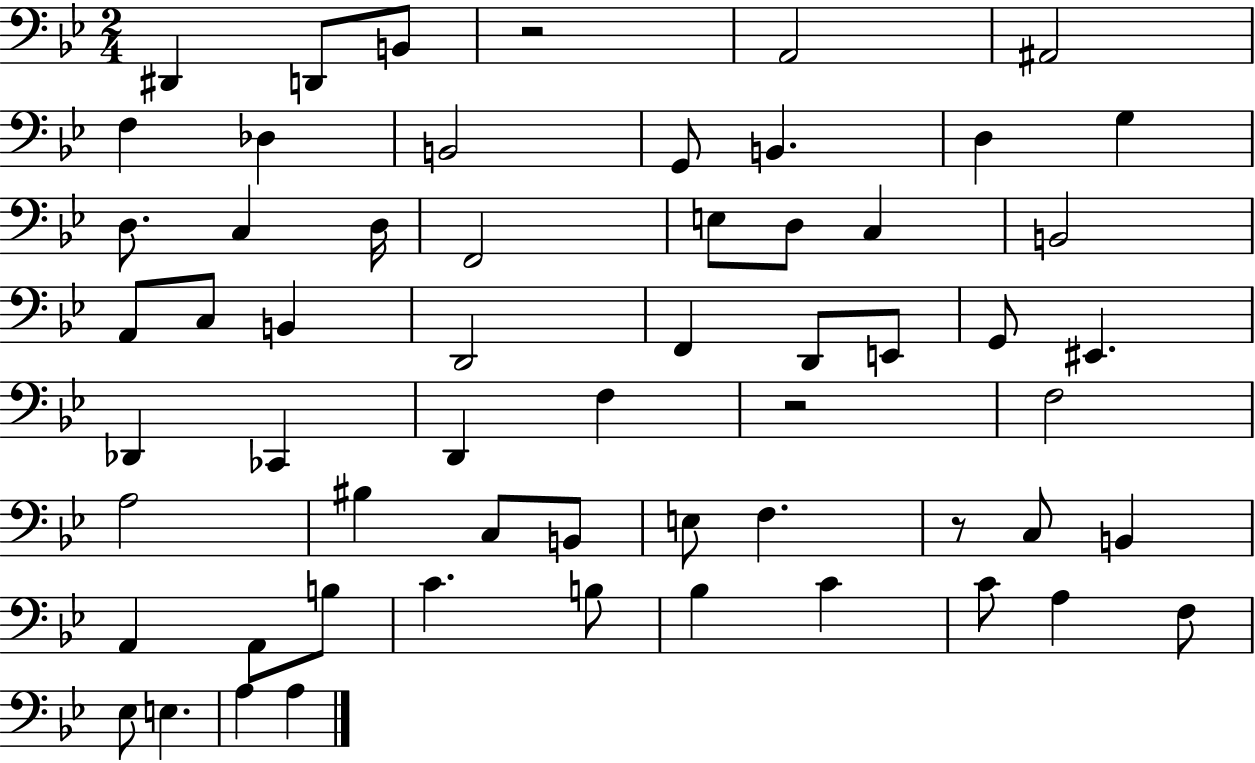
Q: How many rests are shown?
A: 3